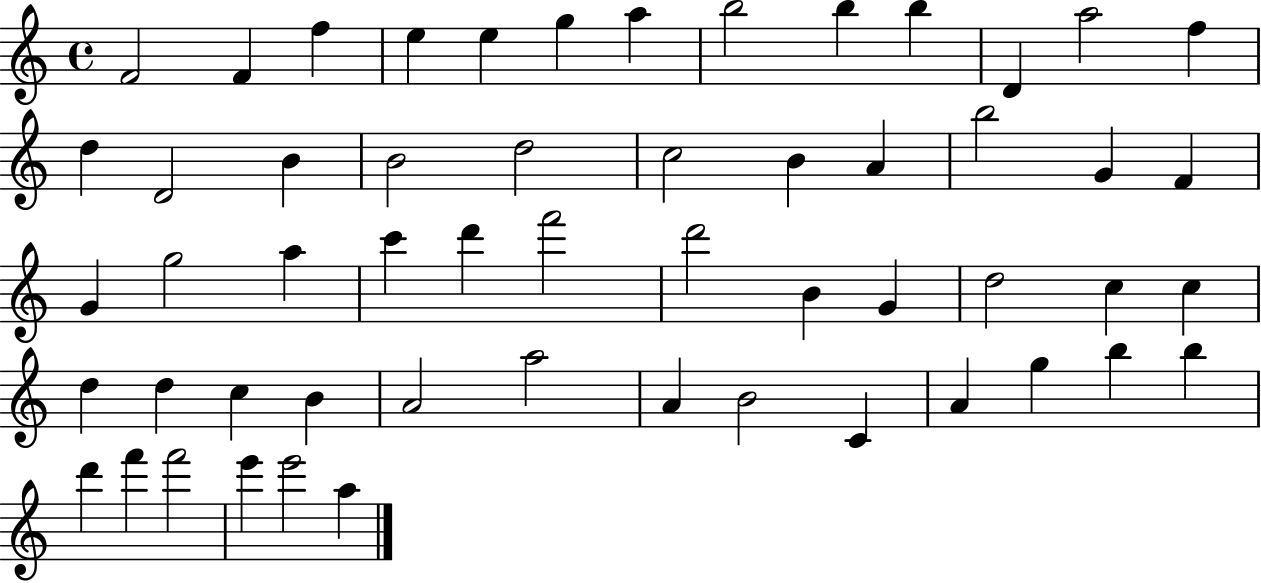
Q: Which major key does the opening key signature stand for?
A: C major